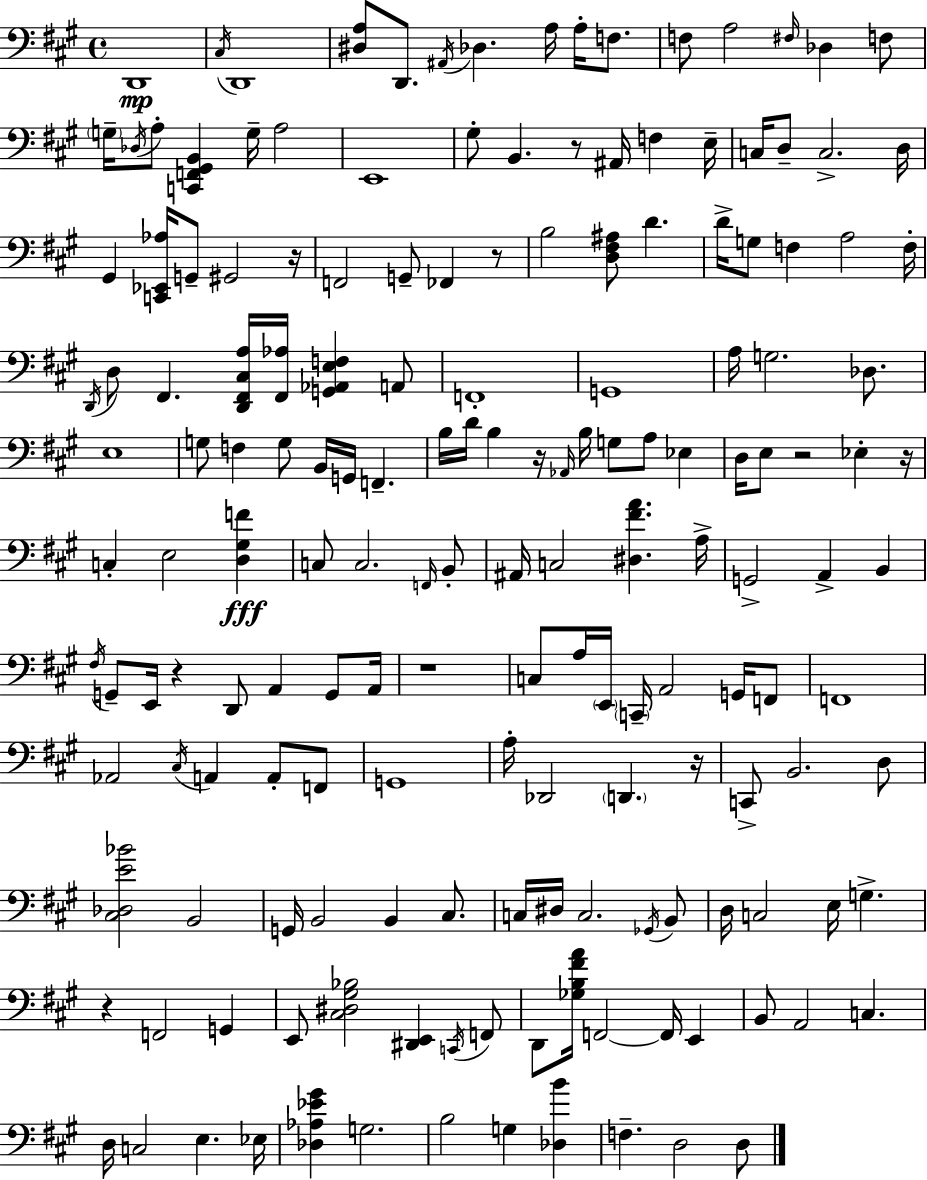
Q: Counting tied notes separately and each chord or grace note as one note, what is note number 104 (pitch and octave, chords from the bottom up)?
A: F2